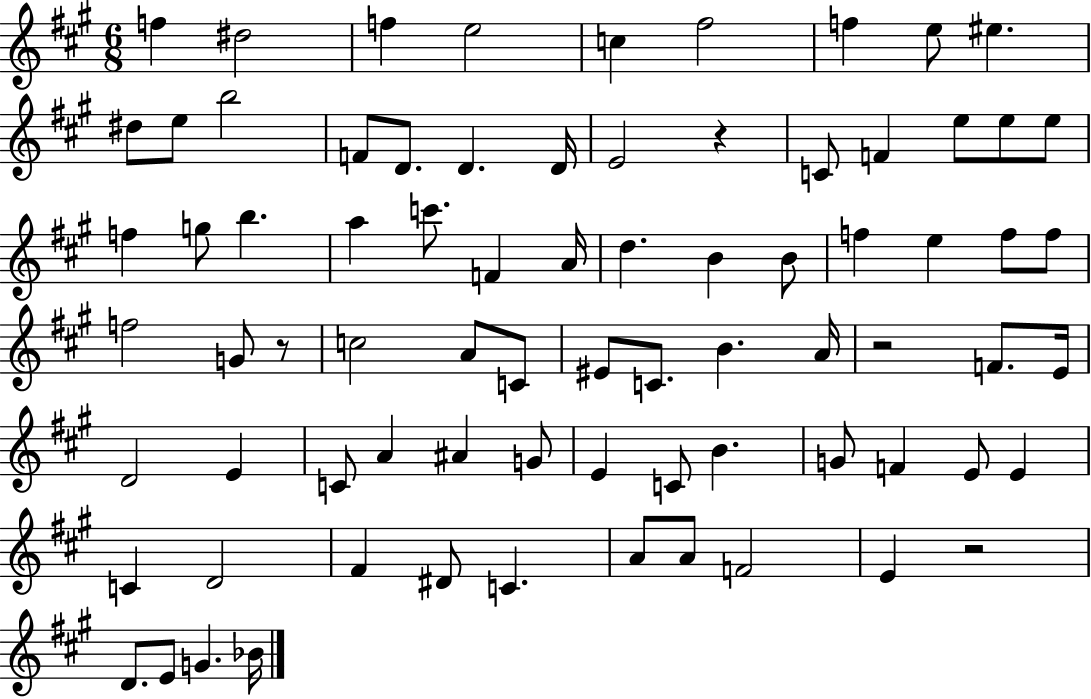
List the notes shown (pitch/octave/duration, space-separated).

F5/q D#5/h F5/q E5/h C5/q F#5/h F5/q E5/e E#5/q. D#5/e E5/e B5/h F4/e D4/e. D4/q. D4/s E4/h R/q C4/e F4/q E5/e E5/e E5/e F5/q G5/e B5/q. A5/q C6/e. F4/q A4/s D5/q. B4/q B4/e F5/q E5/q F5/e F5/e F5/h G4/e R/e C5/h A4/e C4/e E#4/e C4/e. B4/q. A4/s R/h F4/e. E4/s D4/h E4/q C4/e A4/q A#4/q G4/e E4/q C4/e B4/q. G4/e F4/q E4/e E4/q C4/q D4/h F#4/q D#4/e C4/q. A4/e A4/e F4/h E4/q R/h D4/e. E4/e G4/q. Bb4/s